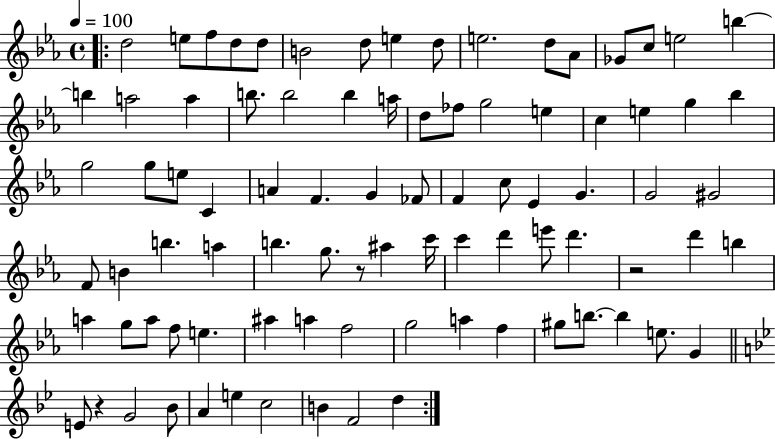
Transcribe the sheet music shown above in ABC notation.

X:1
T:
M:C
L:1/8
Q:1/4=100
K:Eb
|: d4 =e f d d | =B4 d =e2 d | =e6 d A | _G c =e4 =b2- |
=b2 =a4 =a2 | =b3/2 =b4 =b2 =a/2 | d _f g4 =e2 | c2 =e2 g2 b2 |
g4 g =e C2 | =A2 F3 G2 _F | F2 c E2 G3 | G4 ^G4 |
F =B2 =b3 =a2 | =b3 g3/2 z ^a2 c'/2 | c'2 d'2 =e' d'3 | z4 d'2 =b2 |
=a2 g =a f =e3 | ^a2 =a2 f4 | g4 =a2 f2 | ^g =b3/2- =b2 =e3/2 =G2 ||
K:Gm
=E z2 G4 B | A2 =e2 c4 | =B2 F4 d2 :|